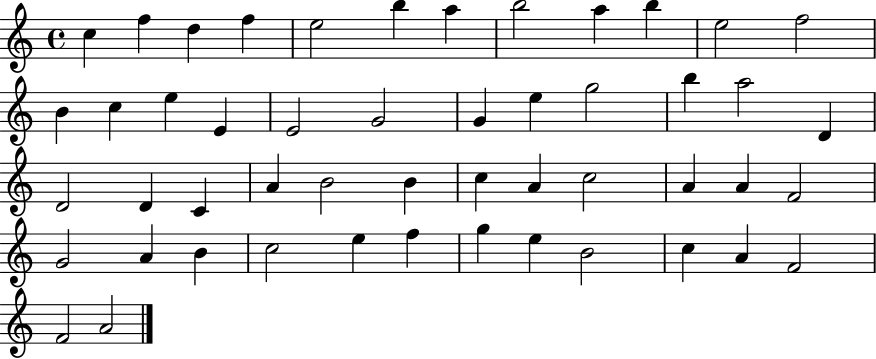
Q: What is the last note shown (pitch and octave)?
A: A4